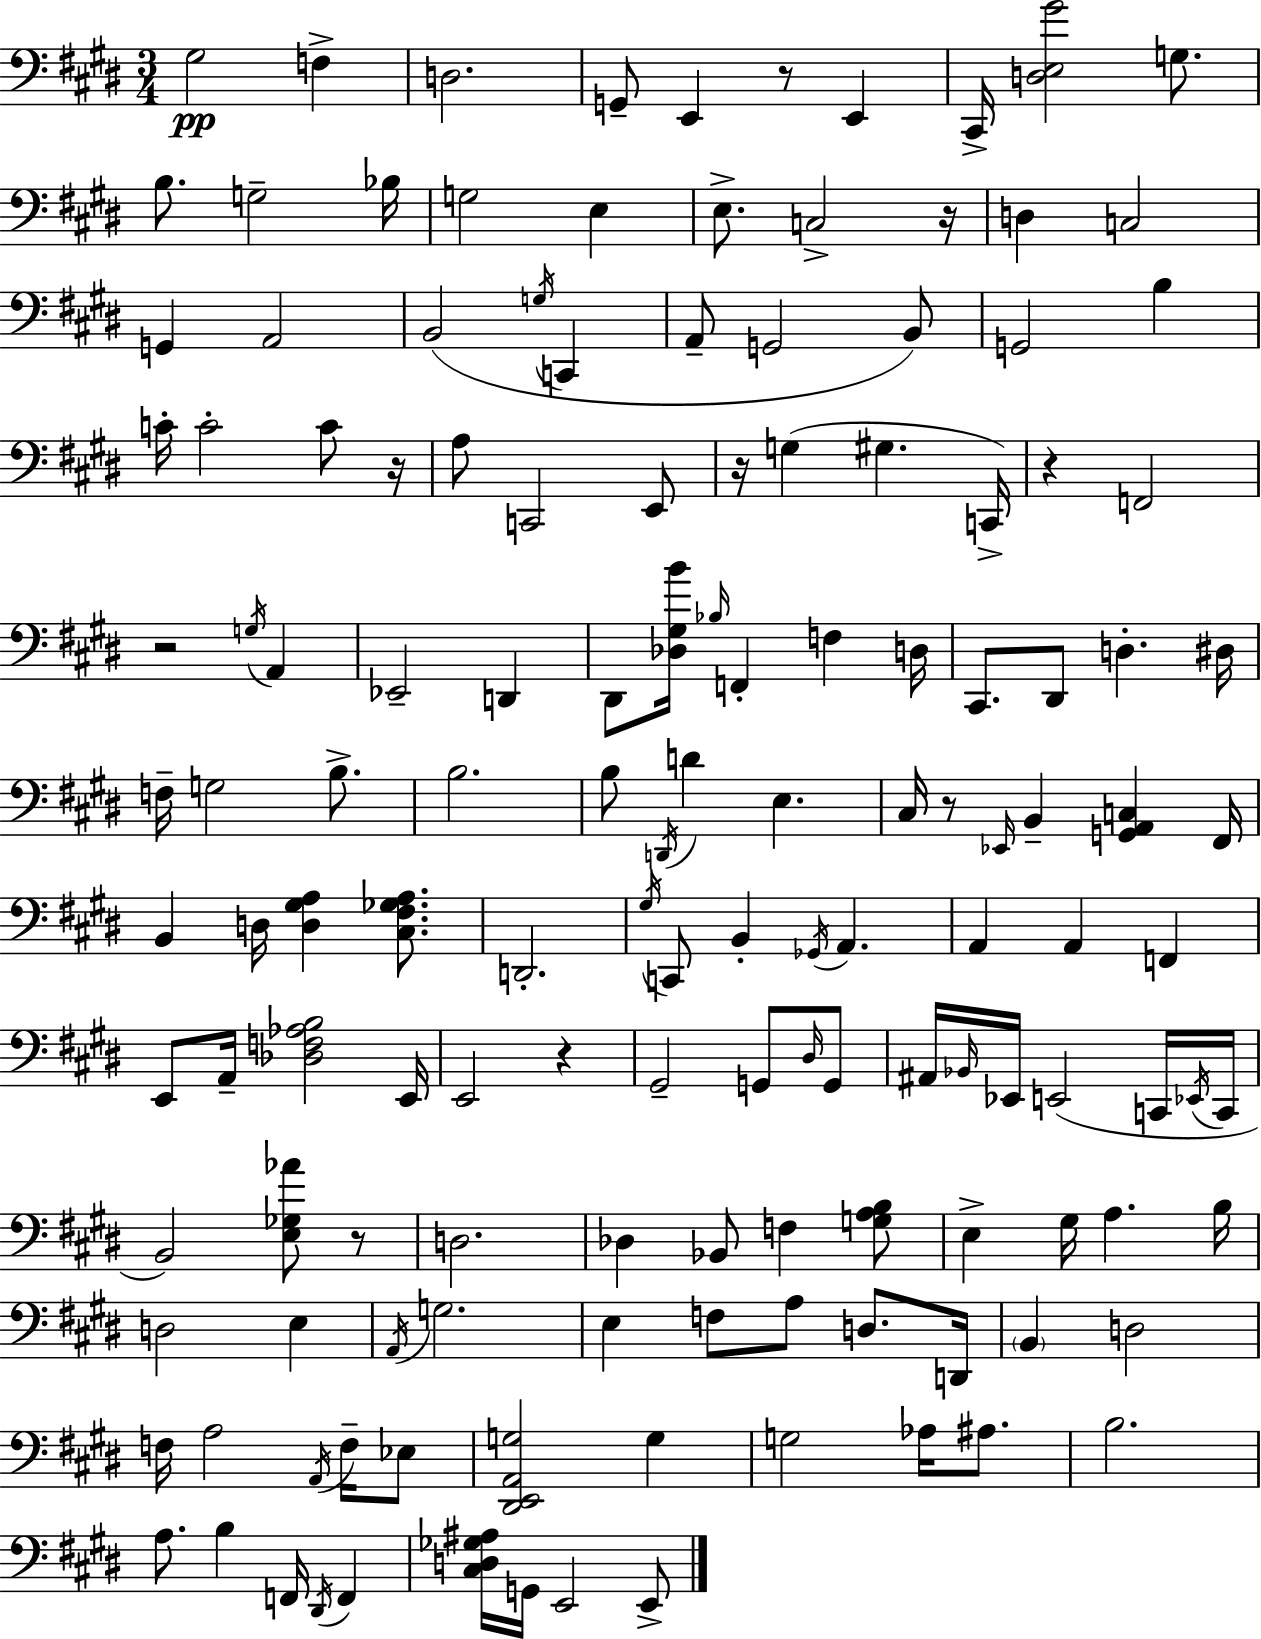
X:1
T:
M:3/4
L:1/8
K:E clef=bass
!pp!G,4 !accent!=F,2 | =D,6 | !tenuto!=G,, E,,2 z E,,2 | !accent!C,,/2 [=D,E,G]4 =G,3/2 |
B,3/2 !tenuto!=G,4 _B,/2 | =G,4 E,2 | !accent!E,3/2 !accent!=C,4 z/2 | =D,2 =C,4 |
=G,,2 A,,4 | (B,,4 {/=G,/2} =C,,2 | !tenuto!A,, =G,,4 B,,) | =G,,4 B,2 |
.=C/2 .=C4 =C z/2 | A, =C,,4 E,, | z/2 (=G,2 ^G,3 !accent!=C,,/2) | z2 =F,,4 |
z4 {/=G,/2} A,,2 | !tenuto!_E,,4 =D,,2 | D,, [_D,G,B]/2 {_B,/2} .=F,,2 =F,2 =D,/2 | C,,3/2 D,, .=D,3 ^D,/2 |
!tenuto!=F,/2 =G,4 !accent!B,3/2 | B,6 | B, {/=D,,/2} =D2 E,3 | C,/2 z {_E,,/2} !tenuto!B,,2 [=G,,A,,=C,]2 F,,/2 |
B,,2 =D,/2 [=D,G,A,]2 [C,F,_G,A,]3/2 | .=D,,6 | {/G,/2} =C,, .B,,2 {/_G,,/2} A,,3 | A,,2 A,,2 =F,,2 |
E,, !tenuto!A,,/2 [_D,=F,_A,B,]4 E,,/2 | E,,4 z2 | !tenuto!G,,4 =G,, {D,/2} =G,, | ^A,,/2 {_B,,/2} _E,,/2 (=E,,4 =C,,/2 {/_E,,/2} =C,,/2 |
B,,4) [E,_G,_A] z | =D,6 | _D,2 _B,, =F,2 [=G,A,=B,] | !accent!E,2 G,/2 A,3 B,/2 |
=D,4 E,2 | {/A,,/2} =G,6 | E,2 =F, A, =D,3/2 =D,,/2 | B,,2 =D,4 |
=F,/2 A,4 {/A,,/2} !tenuto!=F,/2 _E, | [D,,E,,A,,=G,]4 =G,2 | =G,4 _A,/2 ^A,3/2 | B,6 |
A,3/2 B,2 =F,,/2 {/D,,/2} =F,,2 | [C,=D,_G,^A,]/2 =G,,/2 E,,4 !accent!E,, |]